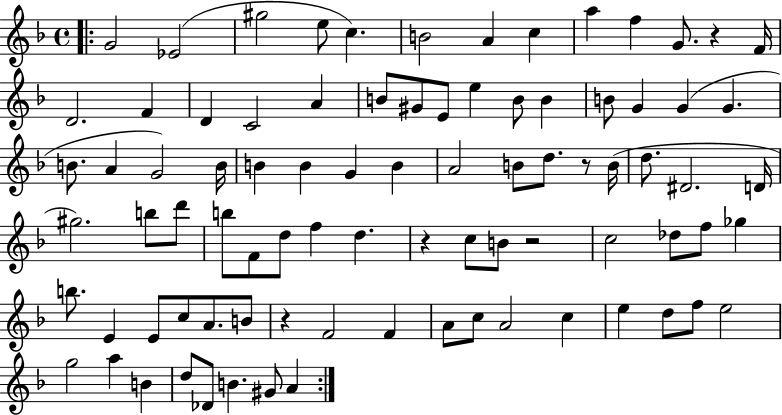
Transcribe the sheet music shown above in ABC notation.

X:1
T:
M:C
L:1/8
K:F
|: G4 (_E4 | ^g4 e c3) | =B4 A2 c2 | a2 f2 G3/2 z2 F/2 |
D6 F2 | D2 C4 A2 | =B ^G E e2 =B =B2 | =B G2 (G2 G3 |
=B3/2 A2 G4) =B/2 | =B2 =B2 G2 =B2 | A4 =B d3/2 z (=B/2 | d3/2 ^D6 =D/2 |
^g6) =b d' | =b F d f2 d3 | z2 c =B z4 | c4 _d f _g2 |
=b3/2 E2 E c A3/2 =B | z2 F4 F2 | A c A4 c2 | e2 d f e4 |
g4 a2 =B2 | d _D =B3 ^G A2 :|